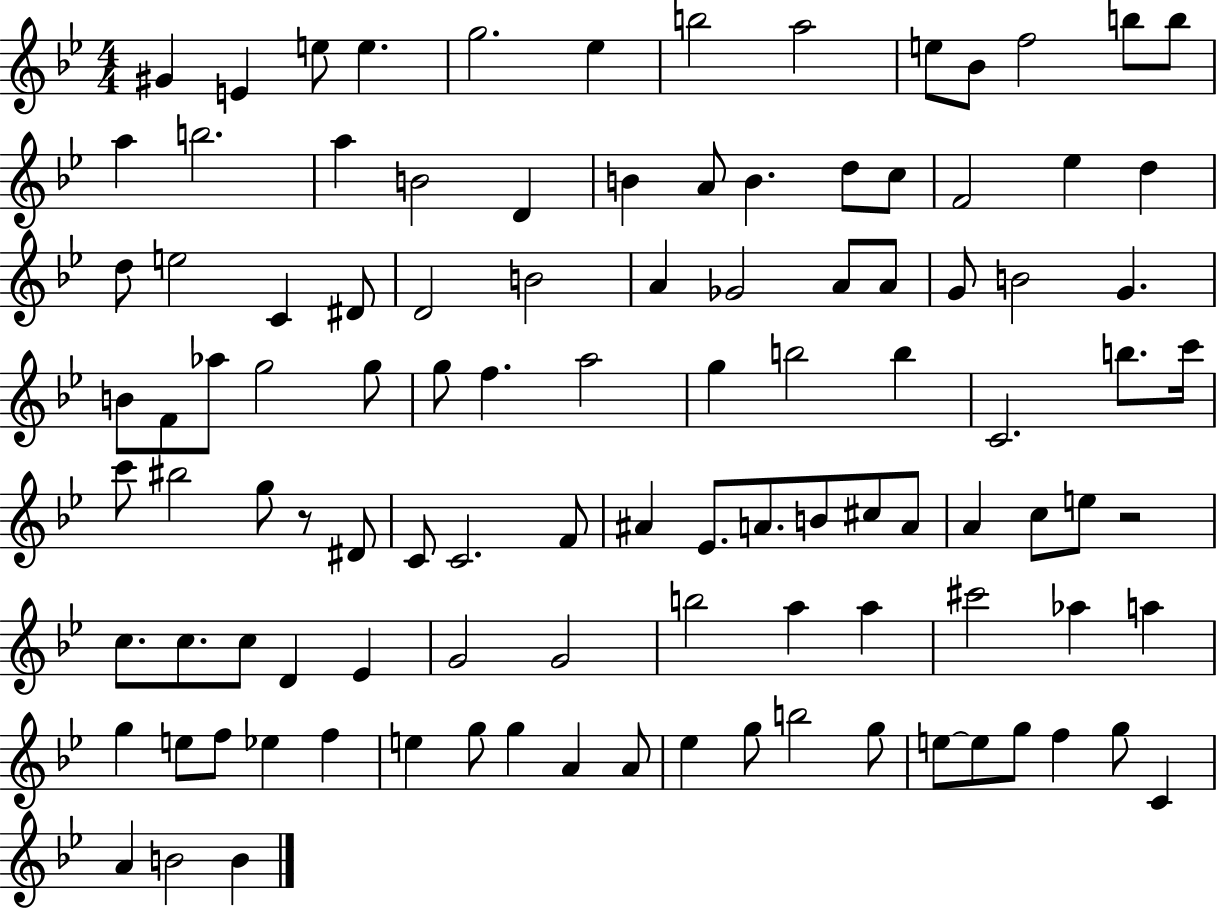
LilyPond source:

{
  \clef treble
  \numericTimeSignature
  \time 4/4
  \key bes \major
  gis'4 e'4 e''8 e''4. | g''2. ees''4 | b''2 a''2 | e''8 bes'8 f''2 b''8 b''8 | \break a''4 b''2. | a''4 b'2 d'4 | b'4 a'8 b'4. d''8 c''8 | f'2 ees''4 d''4 | \break d''8 e''2 c'4 dis'8 | d'2 b'2 | a'4 ges'2 a'8 a'8 | g'8 b'2 g'4. | \break b'8 f'8 aes''8 g''2 g''8 | g''8 f''4. a''2 | g''4 b''2 b''4 | c'2. b''8. c'''16 | \break c'''8 bis''2 g''8 r8 dis'8 | c'8 c'2. f'8 | ais'4 ees'8. a'8. b'8 cis''8 a'8 | a'4 c''8 e''8 r2 | \break c''8. c''8. c''8 d'4 ees'4 | g'2 g'2 | b''2 a''4 a''4 | cis'''2 aes''4 a''4 | \break g''4 e''8 f''8 ees''4 f''4 | e''4 g''8 g''4 a'4 a'8 | ees''4 g''8 b''2 g''8 | e''8~ e''8 g''8 f''4 g''8 c'4 | \break a'4 b'2 b'4 | \bar "|."
}